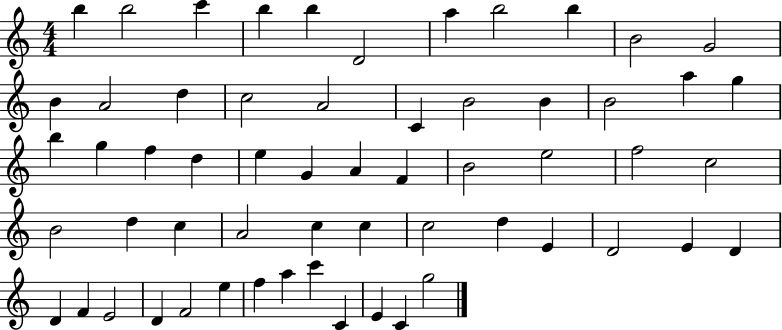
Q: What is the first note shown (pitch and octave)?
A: B5